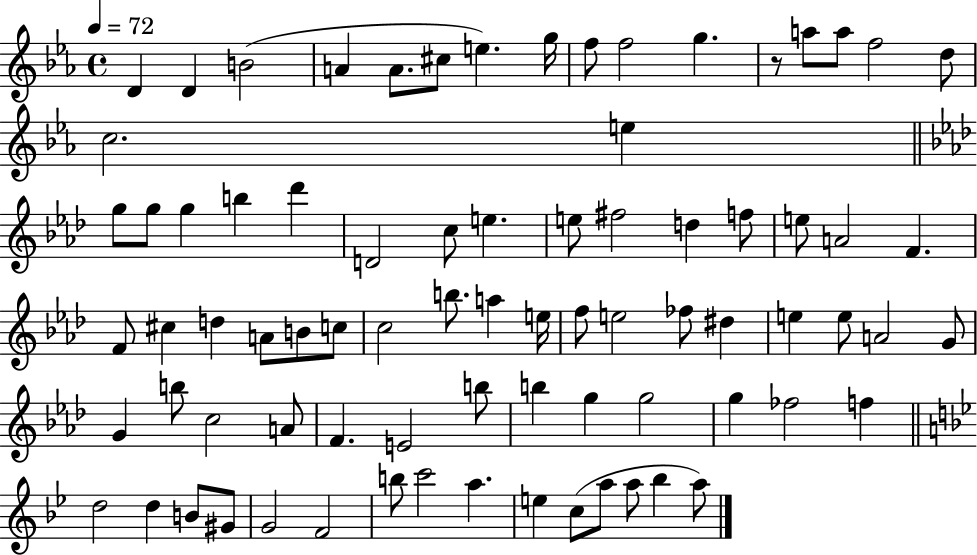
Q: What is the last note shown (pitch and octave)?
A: A5